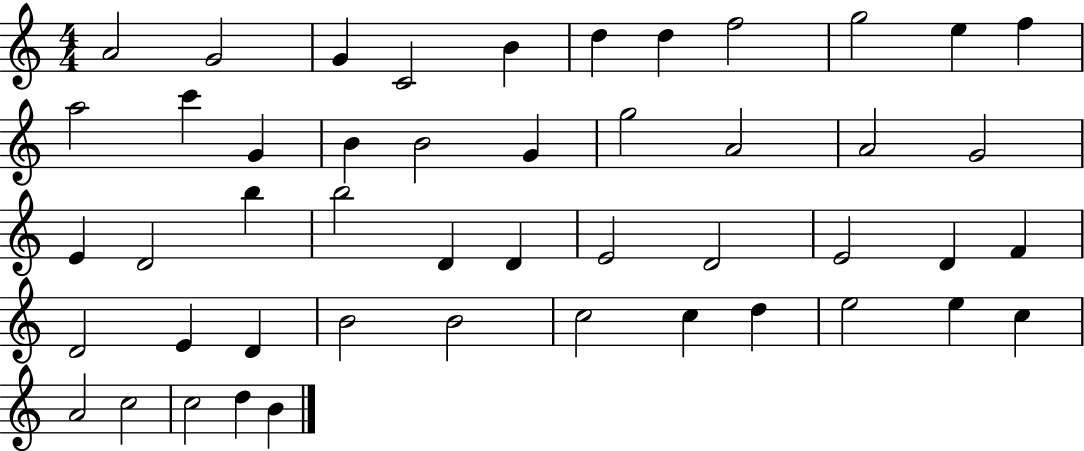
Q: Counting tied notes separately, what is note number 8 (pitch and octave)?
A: F5